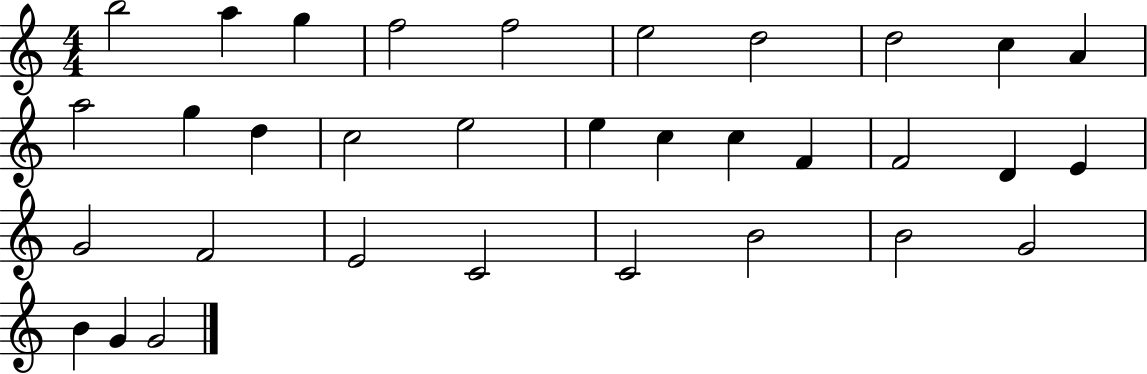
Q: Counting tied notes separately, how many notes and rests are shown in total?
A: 33